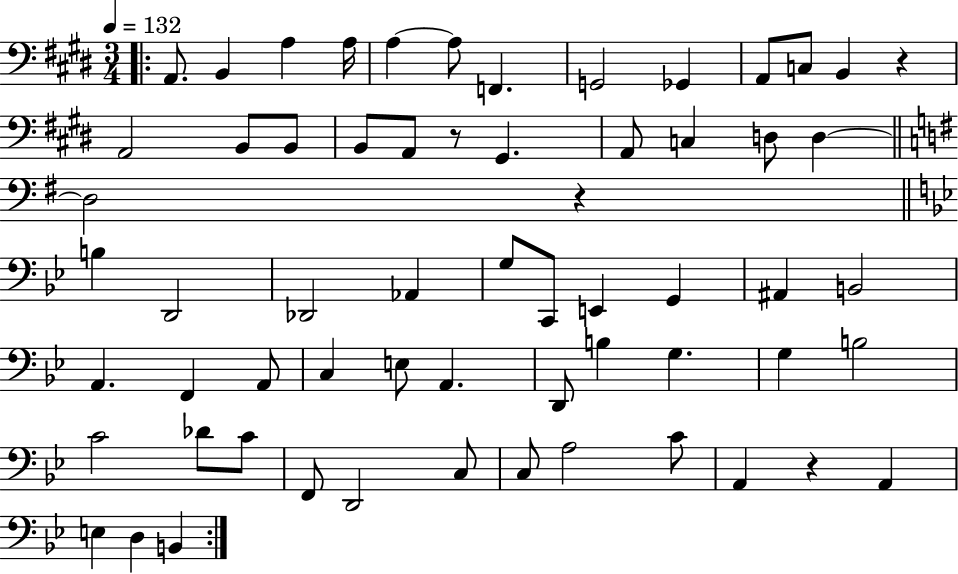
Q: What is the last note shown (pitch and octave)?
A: B2